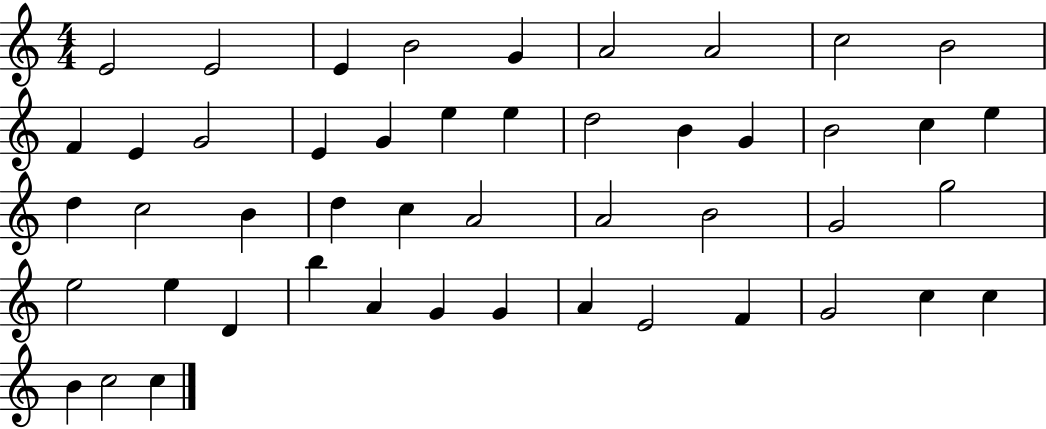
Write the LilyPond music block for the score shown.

{
  \clef treble
  \numericTimeSignature
  \time 4/4
  \key c \major
  e'2 e'2 | e'4 b'2 g'4 | a'2 a'2 | c''2 b'2 | \break f'4 e'4 g'2 | e'4 g'4 e''4 e''4 | d''2 b'4 g'4 | b'2 c''4 e''4 | \break d''4 c''2 b'4 | d''4 c''4 a'2 | a'2 b'2 | g'2 g''2 | \break e''2 e''4 d'4 | b''4 a'4 g'4 g'4 | a'4 e'2 f'4 | g'2 c''4 c''4 | \break b'4 c''2 c''4 | \bar "|."
}